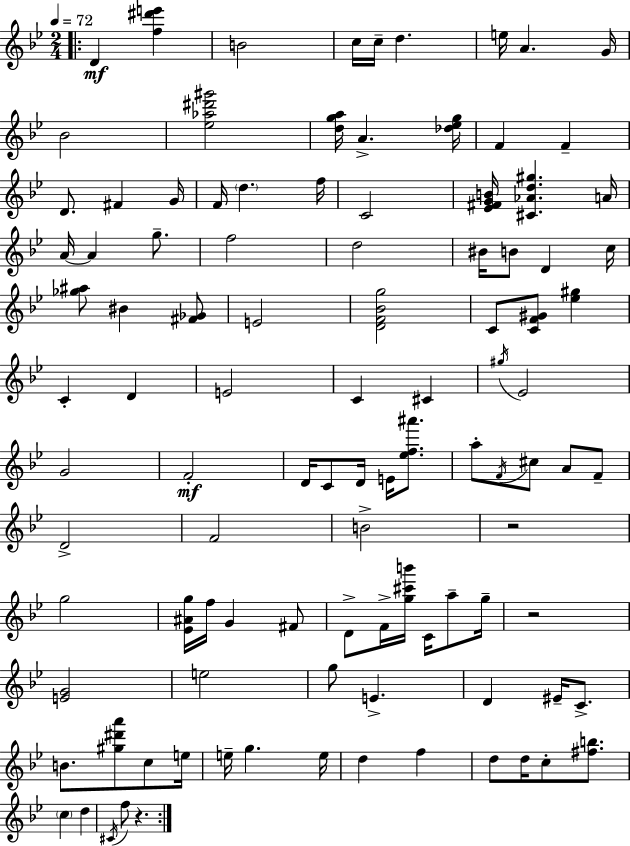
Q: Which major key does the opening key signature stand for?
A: Bb major